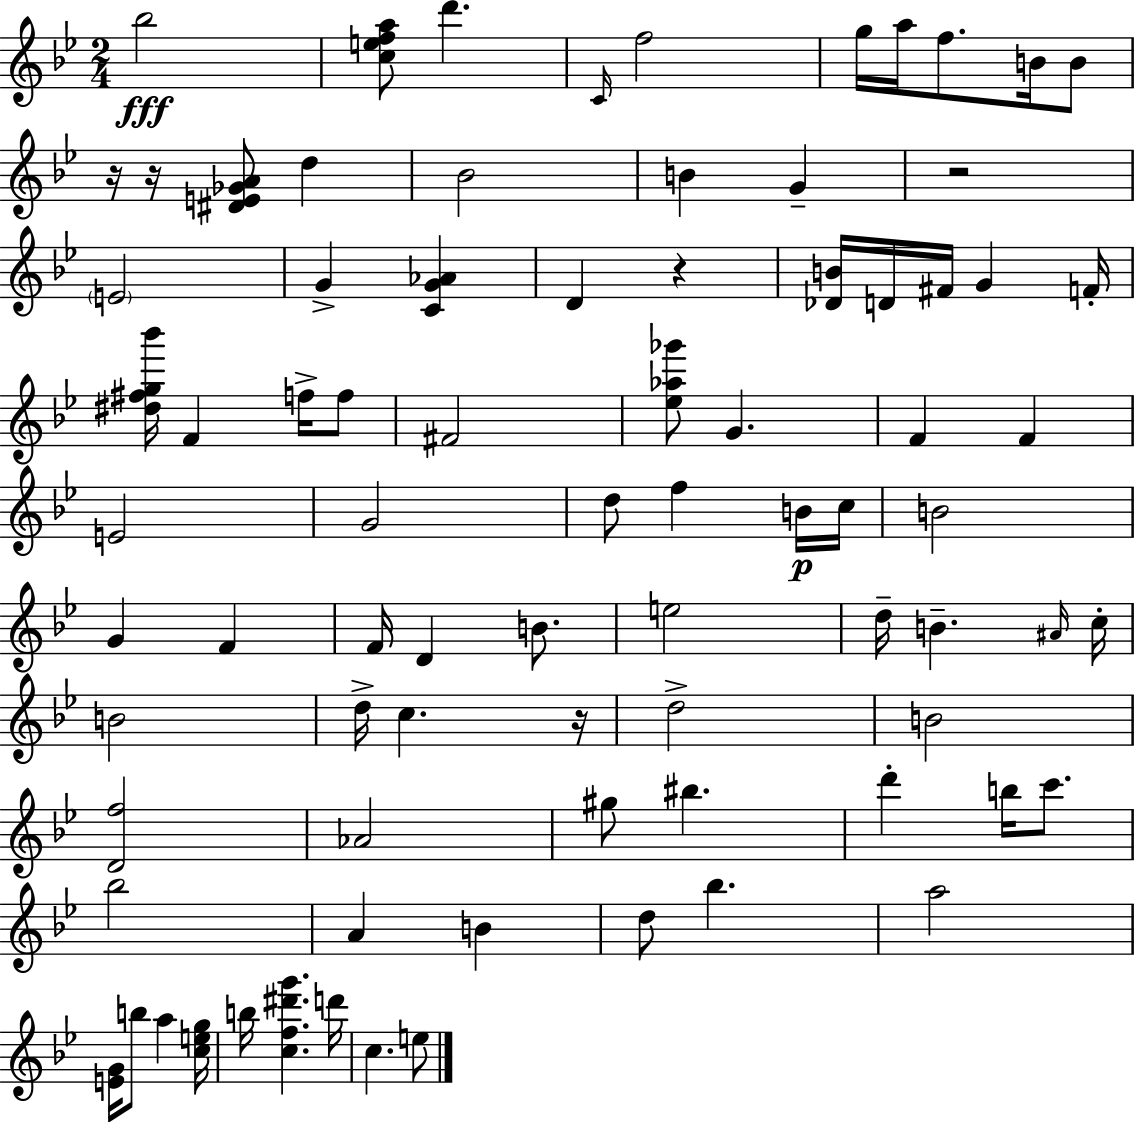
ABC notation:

X:1
T:
M:2/4
L:1/8
K:Bb
!fff!b4 | [c=efa] d'3 | {C/2} f4 | g/2 a/2 f3/2 =B/2 =B |
z/2 z/2 [^D=E_GA] =d2 | B4 | =B2 !tenuto!G2 | z4 |
=E4 | !accent!G2 [CG_A]2 | D2 z2 | [_D=B]/2 =D/2 ^F/2 G2 .=F/2 |
[^d^fgb']/2 =F2 !accent!=f/2 =f | ^F4 | [e_a_g'] =G3 | F2 F2 |
=E4 | G4 | d f2 !p!=B/2 c/2 | =B4 |
G2 F2 | F/2 D2 =B3/2 | =e4 | !tenuto!d/2 !tenuto!=B3 {^A/2} .c/2 |
=B4 | !accent!d/2 c3 z/2 | !accent!d4 | =B4 |
[Df]4 | _A4 | ^g ^b3 | .d'2 =b/2 c'3/2 |
b4 | A2 =B2 | d b3 | a4 |
[=EG]/2 =b a2 [c=eg]/2 | =b/2 [cf^d'g']3 =d'/2 | c3 =e |]